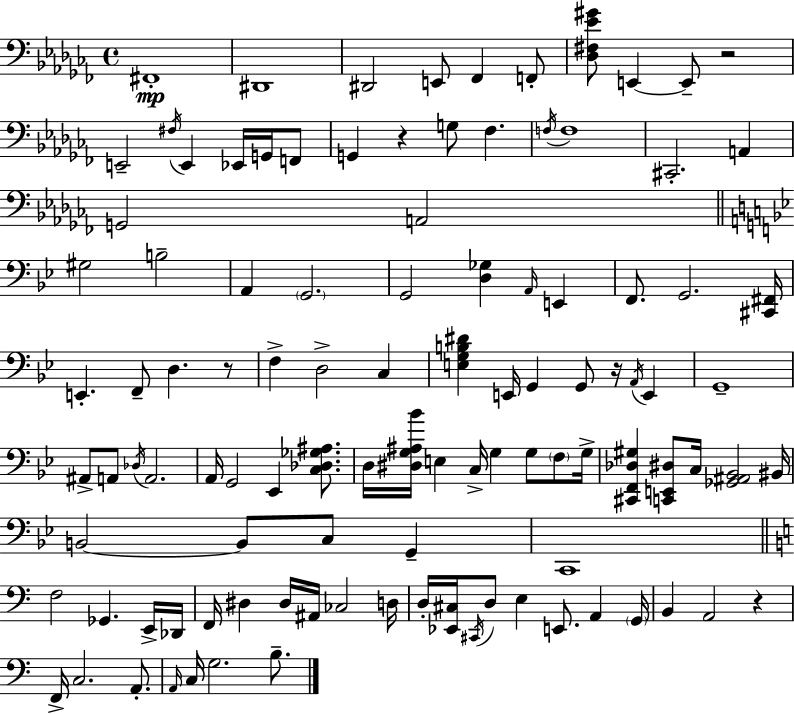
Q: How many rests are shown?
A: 5